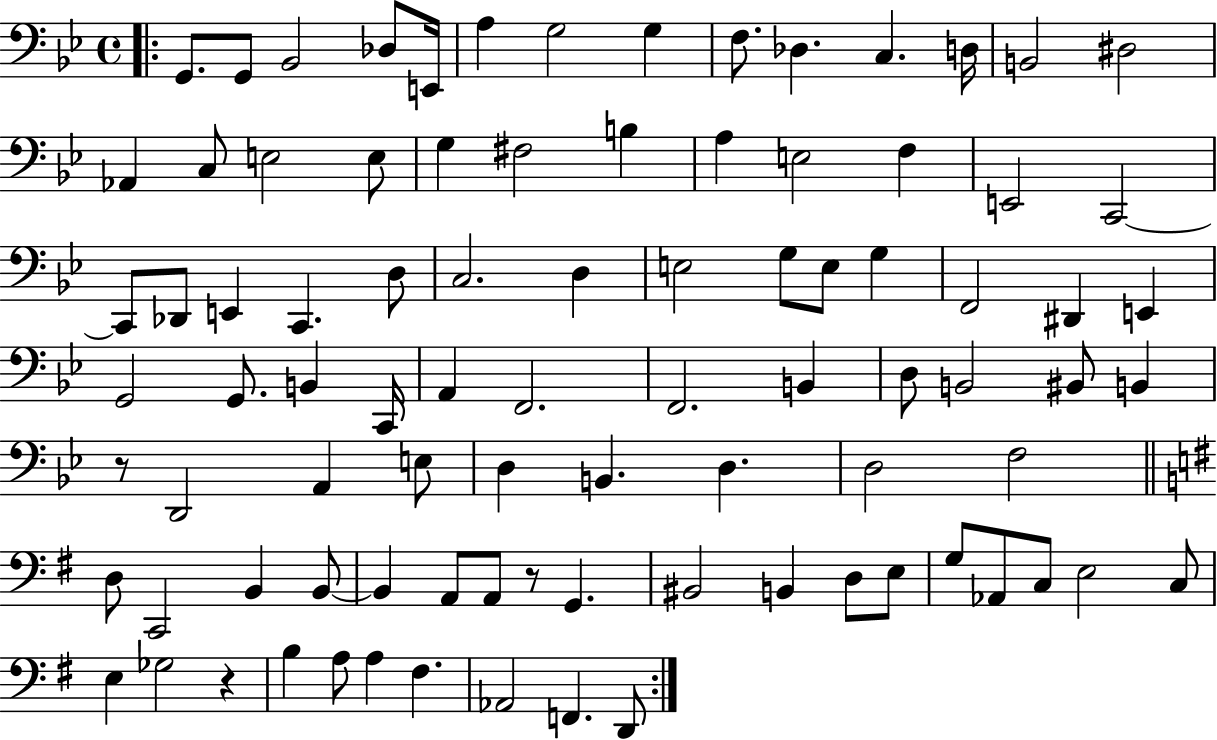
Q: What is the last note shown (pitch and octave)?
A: D2